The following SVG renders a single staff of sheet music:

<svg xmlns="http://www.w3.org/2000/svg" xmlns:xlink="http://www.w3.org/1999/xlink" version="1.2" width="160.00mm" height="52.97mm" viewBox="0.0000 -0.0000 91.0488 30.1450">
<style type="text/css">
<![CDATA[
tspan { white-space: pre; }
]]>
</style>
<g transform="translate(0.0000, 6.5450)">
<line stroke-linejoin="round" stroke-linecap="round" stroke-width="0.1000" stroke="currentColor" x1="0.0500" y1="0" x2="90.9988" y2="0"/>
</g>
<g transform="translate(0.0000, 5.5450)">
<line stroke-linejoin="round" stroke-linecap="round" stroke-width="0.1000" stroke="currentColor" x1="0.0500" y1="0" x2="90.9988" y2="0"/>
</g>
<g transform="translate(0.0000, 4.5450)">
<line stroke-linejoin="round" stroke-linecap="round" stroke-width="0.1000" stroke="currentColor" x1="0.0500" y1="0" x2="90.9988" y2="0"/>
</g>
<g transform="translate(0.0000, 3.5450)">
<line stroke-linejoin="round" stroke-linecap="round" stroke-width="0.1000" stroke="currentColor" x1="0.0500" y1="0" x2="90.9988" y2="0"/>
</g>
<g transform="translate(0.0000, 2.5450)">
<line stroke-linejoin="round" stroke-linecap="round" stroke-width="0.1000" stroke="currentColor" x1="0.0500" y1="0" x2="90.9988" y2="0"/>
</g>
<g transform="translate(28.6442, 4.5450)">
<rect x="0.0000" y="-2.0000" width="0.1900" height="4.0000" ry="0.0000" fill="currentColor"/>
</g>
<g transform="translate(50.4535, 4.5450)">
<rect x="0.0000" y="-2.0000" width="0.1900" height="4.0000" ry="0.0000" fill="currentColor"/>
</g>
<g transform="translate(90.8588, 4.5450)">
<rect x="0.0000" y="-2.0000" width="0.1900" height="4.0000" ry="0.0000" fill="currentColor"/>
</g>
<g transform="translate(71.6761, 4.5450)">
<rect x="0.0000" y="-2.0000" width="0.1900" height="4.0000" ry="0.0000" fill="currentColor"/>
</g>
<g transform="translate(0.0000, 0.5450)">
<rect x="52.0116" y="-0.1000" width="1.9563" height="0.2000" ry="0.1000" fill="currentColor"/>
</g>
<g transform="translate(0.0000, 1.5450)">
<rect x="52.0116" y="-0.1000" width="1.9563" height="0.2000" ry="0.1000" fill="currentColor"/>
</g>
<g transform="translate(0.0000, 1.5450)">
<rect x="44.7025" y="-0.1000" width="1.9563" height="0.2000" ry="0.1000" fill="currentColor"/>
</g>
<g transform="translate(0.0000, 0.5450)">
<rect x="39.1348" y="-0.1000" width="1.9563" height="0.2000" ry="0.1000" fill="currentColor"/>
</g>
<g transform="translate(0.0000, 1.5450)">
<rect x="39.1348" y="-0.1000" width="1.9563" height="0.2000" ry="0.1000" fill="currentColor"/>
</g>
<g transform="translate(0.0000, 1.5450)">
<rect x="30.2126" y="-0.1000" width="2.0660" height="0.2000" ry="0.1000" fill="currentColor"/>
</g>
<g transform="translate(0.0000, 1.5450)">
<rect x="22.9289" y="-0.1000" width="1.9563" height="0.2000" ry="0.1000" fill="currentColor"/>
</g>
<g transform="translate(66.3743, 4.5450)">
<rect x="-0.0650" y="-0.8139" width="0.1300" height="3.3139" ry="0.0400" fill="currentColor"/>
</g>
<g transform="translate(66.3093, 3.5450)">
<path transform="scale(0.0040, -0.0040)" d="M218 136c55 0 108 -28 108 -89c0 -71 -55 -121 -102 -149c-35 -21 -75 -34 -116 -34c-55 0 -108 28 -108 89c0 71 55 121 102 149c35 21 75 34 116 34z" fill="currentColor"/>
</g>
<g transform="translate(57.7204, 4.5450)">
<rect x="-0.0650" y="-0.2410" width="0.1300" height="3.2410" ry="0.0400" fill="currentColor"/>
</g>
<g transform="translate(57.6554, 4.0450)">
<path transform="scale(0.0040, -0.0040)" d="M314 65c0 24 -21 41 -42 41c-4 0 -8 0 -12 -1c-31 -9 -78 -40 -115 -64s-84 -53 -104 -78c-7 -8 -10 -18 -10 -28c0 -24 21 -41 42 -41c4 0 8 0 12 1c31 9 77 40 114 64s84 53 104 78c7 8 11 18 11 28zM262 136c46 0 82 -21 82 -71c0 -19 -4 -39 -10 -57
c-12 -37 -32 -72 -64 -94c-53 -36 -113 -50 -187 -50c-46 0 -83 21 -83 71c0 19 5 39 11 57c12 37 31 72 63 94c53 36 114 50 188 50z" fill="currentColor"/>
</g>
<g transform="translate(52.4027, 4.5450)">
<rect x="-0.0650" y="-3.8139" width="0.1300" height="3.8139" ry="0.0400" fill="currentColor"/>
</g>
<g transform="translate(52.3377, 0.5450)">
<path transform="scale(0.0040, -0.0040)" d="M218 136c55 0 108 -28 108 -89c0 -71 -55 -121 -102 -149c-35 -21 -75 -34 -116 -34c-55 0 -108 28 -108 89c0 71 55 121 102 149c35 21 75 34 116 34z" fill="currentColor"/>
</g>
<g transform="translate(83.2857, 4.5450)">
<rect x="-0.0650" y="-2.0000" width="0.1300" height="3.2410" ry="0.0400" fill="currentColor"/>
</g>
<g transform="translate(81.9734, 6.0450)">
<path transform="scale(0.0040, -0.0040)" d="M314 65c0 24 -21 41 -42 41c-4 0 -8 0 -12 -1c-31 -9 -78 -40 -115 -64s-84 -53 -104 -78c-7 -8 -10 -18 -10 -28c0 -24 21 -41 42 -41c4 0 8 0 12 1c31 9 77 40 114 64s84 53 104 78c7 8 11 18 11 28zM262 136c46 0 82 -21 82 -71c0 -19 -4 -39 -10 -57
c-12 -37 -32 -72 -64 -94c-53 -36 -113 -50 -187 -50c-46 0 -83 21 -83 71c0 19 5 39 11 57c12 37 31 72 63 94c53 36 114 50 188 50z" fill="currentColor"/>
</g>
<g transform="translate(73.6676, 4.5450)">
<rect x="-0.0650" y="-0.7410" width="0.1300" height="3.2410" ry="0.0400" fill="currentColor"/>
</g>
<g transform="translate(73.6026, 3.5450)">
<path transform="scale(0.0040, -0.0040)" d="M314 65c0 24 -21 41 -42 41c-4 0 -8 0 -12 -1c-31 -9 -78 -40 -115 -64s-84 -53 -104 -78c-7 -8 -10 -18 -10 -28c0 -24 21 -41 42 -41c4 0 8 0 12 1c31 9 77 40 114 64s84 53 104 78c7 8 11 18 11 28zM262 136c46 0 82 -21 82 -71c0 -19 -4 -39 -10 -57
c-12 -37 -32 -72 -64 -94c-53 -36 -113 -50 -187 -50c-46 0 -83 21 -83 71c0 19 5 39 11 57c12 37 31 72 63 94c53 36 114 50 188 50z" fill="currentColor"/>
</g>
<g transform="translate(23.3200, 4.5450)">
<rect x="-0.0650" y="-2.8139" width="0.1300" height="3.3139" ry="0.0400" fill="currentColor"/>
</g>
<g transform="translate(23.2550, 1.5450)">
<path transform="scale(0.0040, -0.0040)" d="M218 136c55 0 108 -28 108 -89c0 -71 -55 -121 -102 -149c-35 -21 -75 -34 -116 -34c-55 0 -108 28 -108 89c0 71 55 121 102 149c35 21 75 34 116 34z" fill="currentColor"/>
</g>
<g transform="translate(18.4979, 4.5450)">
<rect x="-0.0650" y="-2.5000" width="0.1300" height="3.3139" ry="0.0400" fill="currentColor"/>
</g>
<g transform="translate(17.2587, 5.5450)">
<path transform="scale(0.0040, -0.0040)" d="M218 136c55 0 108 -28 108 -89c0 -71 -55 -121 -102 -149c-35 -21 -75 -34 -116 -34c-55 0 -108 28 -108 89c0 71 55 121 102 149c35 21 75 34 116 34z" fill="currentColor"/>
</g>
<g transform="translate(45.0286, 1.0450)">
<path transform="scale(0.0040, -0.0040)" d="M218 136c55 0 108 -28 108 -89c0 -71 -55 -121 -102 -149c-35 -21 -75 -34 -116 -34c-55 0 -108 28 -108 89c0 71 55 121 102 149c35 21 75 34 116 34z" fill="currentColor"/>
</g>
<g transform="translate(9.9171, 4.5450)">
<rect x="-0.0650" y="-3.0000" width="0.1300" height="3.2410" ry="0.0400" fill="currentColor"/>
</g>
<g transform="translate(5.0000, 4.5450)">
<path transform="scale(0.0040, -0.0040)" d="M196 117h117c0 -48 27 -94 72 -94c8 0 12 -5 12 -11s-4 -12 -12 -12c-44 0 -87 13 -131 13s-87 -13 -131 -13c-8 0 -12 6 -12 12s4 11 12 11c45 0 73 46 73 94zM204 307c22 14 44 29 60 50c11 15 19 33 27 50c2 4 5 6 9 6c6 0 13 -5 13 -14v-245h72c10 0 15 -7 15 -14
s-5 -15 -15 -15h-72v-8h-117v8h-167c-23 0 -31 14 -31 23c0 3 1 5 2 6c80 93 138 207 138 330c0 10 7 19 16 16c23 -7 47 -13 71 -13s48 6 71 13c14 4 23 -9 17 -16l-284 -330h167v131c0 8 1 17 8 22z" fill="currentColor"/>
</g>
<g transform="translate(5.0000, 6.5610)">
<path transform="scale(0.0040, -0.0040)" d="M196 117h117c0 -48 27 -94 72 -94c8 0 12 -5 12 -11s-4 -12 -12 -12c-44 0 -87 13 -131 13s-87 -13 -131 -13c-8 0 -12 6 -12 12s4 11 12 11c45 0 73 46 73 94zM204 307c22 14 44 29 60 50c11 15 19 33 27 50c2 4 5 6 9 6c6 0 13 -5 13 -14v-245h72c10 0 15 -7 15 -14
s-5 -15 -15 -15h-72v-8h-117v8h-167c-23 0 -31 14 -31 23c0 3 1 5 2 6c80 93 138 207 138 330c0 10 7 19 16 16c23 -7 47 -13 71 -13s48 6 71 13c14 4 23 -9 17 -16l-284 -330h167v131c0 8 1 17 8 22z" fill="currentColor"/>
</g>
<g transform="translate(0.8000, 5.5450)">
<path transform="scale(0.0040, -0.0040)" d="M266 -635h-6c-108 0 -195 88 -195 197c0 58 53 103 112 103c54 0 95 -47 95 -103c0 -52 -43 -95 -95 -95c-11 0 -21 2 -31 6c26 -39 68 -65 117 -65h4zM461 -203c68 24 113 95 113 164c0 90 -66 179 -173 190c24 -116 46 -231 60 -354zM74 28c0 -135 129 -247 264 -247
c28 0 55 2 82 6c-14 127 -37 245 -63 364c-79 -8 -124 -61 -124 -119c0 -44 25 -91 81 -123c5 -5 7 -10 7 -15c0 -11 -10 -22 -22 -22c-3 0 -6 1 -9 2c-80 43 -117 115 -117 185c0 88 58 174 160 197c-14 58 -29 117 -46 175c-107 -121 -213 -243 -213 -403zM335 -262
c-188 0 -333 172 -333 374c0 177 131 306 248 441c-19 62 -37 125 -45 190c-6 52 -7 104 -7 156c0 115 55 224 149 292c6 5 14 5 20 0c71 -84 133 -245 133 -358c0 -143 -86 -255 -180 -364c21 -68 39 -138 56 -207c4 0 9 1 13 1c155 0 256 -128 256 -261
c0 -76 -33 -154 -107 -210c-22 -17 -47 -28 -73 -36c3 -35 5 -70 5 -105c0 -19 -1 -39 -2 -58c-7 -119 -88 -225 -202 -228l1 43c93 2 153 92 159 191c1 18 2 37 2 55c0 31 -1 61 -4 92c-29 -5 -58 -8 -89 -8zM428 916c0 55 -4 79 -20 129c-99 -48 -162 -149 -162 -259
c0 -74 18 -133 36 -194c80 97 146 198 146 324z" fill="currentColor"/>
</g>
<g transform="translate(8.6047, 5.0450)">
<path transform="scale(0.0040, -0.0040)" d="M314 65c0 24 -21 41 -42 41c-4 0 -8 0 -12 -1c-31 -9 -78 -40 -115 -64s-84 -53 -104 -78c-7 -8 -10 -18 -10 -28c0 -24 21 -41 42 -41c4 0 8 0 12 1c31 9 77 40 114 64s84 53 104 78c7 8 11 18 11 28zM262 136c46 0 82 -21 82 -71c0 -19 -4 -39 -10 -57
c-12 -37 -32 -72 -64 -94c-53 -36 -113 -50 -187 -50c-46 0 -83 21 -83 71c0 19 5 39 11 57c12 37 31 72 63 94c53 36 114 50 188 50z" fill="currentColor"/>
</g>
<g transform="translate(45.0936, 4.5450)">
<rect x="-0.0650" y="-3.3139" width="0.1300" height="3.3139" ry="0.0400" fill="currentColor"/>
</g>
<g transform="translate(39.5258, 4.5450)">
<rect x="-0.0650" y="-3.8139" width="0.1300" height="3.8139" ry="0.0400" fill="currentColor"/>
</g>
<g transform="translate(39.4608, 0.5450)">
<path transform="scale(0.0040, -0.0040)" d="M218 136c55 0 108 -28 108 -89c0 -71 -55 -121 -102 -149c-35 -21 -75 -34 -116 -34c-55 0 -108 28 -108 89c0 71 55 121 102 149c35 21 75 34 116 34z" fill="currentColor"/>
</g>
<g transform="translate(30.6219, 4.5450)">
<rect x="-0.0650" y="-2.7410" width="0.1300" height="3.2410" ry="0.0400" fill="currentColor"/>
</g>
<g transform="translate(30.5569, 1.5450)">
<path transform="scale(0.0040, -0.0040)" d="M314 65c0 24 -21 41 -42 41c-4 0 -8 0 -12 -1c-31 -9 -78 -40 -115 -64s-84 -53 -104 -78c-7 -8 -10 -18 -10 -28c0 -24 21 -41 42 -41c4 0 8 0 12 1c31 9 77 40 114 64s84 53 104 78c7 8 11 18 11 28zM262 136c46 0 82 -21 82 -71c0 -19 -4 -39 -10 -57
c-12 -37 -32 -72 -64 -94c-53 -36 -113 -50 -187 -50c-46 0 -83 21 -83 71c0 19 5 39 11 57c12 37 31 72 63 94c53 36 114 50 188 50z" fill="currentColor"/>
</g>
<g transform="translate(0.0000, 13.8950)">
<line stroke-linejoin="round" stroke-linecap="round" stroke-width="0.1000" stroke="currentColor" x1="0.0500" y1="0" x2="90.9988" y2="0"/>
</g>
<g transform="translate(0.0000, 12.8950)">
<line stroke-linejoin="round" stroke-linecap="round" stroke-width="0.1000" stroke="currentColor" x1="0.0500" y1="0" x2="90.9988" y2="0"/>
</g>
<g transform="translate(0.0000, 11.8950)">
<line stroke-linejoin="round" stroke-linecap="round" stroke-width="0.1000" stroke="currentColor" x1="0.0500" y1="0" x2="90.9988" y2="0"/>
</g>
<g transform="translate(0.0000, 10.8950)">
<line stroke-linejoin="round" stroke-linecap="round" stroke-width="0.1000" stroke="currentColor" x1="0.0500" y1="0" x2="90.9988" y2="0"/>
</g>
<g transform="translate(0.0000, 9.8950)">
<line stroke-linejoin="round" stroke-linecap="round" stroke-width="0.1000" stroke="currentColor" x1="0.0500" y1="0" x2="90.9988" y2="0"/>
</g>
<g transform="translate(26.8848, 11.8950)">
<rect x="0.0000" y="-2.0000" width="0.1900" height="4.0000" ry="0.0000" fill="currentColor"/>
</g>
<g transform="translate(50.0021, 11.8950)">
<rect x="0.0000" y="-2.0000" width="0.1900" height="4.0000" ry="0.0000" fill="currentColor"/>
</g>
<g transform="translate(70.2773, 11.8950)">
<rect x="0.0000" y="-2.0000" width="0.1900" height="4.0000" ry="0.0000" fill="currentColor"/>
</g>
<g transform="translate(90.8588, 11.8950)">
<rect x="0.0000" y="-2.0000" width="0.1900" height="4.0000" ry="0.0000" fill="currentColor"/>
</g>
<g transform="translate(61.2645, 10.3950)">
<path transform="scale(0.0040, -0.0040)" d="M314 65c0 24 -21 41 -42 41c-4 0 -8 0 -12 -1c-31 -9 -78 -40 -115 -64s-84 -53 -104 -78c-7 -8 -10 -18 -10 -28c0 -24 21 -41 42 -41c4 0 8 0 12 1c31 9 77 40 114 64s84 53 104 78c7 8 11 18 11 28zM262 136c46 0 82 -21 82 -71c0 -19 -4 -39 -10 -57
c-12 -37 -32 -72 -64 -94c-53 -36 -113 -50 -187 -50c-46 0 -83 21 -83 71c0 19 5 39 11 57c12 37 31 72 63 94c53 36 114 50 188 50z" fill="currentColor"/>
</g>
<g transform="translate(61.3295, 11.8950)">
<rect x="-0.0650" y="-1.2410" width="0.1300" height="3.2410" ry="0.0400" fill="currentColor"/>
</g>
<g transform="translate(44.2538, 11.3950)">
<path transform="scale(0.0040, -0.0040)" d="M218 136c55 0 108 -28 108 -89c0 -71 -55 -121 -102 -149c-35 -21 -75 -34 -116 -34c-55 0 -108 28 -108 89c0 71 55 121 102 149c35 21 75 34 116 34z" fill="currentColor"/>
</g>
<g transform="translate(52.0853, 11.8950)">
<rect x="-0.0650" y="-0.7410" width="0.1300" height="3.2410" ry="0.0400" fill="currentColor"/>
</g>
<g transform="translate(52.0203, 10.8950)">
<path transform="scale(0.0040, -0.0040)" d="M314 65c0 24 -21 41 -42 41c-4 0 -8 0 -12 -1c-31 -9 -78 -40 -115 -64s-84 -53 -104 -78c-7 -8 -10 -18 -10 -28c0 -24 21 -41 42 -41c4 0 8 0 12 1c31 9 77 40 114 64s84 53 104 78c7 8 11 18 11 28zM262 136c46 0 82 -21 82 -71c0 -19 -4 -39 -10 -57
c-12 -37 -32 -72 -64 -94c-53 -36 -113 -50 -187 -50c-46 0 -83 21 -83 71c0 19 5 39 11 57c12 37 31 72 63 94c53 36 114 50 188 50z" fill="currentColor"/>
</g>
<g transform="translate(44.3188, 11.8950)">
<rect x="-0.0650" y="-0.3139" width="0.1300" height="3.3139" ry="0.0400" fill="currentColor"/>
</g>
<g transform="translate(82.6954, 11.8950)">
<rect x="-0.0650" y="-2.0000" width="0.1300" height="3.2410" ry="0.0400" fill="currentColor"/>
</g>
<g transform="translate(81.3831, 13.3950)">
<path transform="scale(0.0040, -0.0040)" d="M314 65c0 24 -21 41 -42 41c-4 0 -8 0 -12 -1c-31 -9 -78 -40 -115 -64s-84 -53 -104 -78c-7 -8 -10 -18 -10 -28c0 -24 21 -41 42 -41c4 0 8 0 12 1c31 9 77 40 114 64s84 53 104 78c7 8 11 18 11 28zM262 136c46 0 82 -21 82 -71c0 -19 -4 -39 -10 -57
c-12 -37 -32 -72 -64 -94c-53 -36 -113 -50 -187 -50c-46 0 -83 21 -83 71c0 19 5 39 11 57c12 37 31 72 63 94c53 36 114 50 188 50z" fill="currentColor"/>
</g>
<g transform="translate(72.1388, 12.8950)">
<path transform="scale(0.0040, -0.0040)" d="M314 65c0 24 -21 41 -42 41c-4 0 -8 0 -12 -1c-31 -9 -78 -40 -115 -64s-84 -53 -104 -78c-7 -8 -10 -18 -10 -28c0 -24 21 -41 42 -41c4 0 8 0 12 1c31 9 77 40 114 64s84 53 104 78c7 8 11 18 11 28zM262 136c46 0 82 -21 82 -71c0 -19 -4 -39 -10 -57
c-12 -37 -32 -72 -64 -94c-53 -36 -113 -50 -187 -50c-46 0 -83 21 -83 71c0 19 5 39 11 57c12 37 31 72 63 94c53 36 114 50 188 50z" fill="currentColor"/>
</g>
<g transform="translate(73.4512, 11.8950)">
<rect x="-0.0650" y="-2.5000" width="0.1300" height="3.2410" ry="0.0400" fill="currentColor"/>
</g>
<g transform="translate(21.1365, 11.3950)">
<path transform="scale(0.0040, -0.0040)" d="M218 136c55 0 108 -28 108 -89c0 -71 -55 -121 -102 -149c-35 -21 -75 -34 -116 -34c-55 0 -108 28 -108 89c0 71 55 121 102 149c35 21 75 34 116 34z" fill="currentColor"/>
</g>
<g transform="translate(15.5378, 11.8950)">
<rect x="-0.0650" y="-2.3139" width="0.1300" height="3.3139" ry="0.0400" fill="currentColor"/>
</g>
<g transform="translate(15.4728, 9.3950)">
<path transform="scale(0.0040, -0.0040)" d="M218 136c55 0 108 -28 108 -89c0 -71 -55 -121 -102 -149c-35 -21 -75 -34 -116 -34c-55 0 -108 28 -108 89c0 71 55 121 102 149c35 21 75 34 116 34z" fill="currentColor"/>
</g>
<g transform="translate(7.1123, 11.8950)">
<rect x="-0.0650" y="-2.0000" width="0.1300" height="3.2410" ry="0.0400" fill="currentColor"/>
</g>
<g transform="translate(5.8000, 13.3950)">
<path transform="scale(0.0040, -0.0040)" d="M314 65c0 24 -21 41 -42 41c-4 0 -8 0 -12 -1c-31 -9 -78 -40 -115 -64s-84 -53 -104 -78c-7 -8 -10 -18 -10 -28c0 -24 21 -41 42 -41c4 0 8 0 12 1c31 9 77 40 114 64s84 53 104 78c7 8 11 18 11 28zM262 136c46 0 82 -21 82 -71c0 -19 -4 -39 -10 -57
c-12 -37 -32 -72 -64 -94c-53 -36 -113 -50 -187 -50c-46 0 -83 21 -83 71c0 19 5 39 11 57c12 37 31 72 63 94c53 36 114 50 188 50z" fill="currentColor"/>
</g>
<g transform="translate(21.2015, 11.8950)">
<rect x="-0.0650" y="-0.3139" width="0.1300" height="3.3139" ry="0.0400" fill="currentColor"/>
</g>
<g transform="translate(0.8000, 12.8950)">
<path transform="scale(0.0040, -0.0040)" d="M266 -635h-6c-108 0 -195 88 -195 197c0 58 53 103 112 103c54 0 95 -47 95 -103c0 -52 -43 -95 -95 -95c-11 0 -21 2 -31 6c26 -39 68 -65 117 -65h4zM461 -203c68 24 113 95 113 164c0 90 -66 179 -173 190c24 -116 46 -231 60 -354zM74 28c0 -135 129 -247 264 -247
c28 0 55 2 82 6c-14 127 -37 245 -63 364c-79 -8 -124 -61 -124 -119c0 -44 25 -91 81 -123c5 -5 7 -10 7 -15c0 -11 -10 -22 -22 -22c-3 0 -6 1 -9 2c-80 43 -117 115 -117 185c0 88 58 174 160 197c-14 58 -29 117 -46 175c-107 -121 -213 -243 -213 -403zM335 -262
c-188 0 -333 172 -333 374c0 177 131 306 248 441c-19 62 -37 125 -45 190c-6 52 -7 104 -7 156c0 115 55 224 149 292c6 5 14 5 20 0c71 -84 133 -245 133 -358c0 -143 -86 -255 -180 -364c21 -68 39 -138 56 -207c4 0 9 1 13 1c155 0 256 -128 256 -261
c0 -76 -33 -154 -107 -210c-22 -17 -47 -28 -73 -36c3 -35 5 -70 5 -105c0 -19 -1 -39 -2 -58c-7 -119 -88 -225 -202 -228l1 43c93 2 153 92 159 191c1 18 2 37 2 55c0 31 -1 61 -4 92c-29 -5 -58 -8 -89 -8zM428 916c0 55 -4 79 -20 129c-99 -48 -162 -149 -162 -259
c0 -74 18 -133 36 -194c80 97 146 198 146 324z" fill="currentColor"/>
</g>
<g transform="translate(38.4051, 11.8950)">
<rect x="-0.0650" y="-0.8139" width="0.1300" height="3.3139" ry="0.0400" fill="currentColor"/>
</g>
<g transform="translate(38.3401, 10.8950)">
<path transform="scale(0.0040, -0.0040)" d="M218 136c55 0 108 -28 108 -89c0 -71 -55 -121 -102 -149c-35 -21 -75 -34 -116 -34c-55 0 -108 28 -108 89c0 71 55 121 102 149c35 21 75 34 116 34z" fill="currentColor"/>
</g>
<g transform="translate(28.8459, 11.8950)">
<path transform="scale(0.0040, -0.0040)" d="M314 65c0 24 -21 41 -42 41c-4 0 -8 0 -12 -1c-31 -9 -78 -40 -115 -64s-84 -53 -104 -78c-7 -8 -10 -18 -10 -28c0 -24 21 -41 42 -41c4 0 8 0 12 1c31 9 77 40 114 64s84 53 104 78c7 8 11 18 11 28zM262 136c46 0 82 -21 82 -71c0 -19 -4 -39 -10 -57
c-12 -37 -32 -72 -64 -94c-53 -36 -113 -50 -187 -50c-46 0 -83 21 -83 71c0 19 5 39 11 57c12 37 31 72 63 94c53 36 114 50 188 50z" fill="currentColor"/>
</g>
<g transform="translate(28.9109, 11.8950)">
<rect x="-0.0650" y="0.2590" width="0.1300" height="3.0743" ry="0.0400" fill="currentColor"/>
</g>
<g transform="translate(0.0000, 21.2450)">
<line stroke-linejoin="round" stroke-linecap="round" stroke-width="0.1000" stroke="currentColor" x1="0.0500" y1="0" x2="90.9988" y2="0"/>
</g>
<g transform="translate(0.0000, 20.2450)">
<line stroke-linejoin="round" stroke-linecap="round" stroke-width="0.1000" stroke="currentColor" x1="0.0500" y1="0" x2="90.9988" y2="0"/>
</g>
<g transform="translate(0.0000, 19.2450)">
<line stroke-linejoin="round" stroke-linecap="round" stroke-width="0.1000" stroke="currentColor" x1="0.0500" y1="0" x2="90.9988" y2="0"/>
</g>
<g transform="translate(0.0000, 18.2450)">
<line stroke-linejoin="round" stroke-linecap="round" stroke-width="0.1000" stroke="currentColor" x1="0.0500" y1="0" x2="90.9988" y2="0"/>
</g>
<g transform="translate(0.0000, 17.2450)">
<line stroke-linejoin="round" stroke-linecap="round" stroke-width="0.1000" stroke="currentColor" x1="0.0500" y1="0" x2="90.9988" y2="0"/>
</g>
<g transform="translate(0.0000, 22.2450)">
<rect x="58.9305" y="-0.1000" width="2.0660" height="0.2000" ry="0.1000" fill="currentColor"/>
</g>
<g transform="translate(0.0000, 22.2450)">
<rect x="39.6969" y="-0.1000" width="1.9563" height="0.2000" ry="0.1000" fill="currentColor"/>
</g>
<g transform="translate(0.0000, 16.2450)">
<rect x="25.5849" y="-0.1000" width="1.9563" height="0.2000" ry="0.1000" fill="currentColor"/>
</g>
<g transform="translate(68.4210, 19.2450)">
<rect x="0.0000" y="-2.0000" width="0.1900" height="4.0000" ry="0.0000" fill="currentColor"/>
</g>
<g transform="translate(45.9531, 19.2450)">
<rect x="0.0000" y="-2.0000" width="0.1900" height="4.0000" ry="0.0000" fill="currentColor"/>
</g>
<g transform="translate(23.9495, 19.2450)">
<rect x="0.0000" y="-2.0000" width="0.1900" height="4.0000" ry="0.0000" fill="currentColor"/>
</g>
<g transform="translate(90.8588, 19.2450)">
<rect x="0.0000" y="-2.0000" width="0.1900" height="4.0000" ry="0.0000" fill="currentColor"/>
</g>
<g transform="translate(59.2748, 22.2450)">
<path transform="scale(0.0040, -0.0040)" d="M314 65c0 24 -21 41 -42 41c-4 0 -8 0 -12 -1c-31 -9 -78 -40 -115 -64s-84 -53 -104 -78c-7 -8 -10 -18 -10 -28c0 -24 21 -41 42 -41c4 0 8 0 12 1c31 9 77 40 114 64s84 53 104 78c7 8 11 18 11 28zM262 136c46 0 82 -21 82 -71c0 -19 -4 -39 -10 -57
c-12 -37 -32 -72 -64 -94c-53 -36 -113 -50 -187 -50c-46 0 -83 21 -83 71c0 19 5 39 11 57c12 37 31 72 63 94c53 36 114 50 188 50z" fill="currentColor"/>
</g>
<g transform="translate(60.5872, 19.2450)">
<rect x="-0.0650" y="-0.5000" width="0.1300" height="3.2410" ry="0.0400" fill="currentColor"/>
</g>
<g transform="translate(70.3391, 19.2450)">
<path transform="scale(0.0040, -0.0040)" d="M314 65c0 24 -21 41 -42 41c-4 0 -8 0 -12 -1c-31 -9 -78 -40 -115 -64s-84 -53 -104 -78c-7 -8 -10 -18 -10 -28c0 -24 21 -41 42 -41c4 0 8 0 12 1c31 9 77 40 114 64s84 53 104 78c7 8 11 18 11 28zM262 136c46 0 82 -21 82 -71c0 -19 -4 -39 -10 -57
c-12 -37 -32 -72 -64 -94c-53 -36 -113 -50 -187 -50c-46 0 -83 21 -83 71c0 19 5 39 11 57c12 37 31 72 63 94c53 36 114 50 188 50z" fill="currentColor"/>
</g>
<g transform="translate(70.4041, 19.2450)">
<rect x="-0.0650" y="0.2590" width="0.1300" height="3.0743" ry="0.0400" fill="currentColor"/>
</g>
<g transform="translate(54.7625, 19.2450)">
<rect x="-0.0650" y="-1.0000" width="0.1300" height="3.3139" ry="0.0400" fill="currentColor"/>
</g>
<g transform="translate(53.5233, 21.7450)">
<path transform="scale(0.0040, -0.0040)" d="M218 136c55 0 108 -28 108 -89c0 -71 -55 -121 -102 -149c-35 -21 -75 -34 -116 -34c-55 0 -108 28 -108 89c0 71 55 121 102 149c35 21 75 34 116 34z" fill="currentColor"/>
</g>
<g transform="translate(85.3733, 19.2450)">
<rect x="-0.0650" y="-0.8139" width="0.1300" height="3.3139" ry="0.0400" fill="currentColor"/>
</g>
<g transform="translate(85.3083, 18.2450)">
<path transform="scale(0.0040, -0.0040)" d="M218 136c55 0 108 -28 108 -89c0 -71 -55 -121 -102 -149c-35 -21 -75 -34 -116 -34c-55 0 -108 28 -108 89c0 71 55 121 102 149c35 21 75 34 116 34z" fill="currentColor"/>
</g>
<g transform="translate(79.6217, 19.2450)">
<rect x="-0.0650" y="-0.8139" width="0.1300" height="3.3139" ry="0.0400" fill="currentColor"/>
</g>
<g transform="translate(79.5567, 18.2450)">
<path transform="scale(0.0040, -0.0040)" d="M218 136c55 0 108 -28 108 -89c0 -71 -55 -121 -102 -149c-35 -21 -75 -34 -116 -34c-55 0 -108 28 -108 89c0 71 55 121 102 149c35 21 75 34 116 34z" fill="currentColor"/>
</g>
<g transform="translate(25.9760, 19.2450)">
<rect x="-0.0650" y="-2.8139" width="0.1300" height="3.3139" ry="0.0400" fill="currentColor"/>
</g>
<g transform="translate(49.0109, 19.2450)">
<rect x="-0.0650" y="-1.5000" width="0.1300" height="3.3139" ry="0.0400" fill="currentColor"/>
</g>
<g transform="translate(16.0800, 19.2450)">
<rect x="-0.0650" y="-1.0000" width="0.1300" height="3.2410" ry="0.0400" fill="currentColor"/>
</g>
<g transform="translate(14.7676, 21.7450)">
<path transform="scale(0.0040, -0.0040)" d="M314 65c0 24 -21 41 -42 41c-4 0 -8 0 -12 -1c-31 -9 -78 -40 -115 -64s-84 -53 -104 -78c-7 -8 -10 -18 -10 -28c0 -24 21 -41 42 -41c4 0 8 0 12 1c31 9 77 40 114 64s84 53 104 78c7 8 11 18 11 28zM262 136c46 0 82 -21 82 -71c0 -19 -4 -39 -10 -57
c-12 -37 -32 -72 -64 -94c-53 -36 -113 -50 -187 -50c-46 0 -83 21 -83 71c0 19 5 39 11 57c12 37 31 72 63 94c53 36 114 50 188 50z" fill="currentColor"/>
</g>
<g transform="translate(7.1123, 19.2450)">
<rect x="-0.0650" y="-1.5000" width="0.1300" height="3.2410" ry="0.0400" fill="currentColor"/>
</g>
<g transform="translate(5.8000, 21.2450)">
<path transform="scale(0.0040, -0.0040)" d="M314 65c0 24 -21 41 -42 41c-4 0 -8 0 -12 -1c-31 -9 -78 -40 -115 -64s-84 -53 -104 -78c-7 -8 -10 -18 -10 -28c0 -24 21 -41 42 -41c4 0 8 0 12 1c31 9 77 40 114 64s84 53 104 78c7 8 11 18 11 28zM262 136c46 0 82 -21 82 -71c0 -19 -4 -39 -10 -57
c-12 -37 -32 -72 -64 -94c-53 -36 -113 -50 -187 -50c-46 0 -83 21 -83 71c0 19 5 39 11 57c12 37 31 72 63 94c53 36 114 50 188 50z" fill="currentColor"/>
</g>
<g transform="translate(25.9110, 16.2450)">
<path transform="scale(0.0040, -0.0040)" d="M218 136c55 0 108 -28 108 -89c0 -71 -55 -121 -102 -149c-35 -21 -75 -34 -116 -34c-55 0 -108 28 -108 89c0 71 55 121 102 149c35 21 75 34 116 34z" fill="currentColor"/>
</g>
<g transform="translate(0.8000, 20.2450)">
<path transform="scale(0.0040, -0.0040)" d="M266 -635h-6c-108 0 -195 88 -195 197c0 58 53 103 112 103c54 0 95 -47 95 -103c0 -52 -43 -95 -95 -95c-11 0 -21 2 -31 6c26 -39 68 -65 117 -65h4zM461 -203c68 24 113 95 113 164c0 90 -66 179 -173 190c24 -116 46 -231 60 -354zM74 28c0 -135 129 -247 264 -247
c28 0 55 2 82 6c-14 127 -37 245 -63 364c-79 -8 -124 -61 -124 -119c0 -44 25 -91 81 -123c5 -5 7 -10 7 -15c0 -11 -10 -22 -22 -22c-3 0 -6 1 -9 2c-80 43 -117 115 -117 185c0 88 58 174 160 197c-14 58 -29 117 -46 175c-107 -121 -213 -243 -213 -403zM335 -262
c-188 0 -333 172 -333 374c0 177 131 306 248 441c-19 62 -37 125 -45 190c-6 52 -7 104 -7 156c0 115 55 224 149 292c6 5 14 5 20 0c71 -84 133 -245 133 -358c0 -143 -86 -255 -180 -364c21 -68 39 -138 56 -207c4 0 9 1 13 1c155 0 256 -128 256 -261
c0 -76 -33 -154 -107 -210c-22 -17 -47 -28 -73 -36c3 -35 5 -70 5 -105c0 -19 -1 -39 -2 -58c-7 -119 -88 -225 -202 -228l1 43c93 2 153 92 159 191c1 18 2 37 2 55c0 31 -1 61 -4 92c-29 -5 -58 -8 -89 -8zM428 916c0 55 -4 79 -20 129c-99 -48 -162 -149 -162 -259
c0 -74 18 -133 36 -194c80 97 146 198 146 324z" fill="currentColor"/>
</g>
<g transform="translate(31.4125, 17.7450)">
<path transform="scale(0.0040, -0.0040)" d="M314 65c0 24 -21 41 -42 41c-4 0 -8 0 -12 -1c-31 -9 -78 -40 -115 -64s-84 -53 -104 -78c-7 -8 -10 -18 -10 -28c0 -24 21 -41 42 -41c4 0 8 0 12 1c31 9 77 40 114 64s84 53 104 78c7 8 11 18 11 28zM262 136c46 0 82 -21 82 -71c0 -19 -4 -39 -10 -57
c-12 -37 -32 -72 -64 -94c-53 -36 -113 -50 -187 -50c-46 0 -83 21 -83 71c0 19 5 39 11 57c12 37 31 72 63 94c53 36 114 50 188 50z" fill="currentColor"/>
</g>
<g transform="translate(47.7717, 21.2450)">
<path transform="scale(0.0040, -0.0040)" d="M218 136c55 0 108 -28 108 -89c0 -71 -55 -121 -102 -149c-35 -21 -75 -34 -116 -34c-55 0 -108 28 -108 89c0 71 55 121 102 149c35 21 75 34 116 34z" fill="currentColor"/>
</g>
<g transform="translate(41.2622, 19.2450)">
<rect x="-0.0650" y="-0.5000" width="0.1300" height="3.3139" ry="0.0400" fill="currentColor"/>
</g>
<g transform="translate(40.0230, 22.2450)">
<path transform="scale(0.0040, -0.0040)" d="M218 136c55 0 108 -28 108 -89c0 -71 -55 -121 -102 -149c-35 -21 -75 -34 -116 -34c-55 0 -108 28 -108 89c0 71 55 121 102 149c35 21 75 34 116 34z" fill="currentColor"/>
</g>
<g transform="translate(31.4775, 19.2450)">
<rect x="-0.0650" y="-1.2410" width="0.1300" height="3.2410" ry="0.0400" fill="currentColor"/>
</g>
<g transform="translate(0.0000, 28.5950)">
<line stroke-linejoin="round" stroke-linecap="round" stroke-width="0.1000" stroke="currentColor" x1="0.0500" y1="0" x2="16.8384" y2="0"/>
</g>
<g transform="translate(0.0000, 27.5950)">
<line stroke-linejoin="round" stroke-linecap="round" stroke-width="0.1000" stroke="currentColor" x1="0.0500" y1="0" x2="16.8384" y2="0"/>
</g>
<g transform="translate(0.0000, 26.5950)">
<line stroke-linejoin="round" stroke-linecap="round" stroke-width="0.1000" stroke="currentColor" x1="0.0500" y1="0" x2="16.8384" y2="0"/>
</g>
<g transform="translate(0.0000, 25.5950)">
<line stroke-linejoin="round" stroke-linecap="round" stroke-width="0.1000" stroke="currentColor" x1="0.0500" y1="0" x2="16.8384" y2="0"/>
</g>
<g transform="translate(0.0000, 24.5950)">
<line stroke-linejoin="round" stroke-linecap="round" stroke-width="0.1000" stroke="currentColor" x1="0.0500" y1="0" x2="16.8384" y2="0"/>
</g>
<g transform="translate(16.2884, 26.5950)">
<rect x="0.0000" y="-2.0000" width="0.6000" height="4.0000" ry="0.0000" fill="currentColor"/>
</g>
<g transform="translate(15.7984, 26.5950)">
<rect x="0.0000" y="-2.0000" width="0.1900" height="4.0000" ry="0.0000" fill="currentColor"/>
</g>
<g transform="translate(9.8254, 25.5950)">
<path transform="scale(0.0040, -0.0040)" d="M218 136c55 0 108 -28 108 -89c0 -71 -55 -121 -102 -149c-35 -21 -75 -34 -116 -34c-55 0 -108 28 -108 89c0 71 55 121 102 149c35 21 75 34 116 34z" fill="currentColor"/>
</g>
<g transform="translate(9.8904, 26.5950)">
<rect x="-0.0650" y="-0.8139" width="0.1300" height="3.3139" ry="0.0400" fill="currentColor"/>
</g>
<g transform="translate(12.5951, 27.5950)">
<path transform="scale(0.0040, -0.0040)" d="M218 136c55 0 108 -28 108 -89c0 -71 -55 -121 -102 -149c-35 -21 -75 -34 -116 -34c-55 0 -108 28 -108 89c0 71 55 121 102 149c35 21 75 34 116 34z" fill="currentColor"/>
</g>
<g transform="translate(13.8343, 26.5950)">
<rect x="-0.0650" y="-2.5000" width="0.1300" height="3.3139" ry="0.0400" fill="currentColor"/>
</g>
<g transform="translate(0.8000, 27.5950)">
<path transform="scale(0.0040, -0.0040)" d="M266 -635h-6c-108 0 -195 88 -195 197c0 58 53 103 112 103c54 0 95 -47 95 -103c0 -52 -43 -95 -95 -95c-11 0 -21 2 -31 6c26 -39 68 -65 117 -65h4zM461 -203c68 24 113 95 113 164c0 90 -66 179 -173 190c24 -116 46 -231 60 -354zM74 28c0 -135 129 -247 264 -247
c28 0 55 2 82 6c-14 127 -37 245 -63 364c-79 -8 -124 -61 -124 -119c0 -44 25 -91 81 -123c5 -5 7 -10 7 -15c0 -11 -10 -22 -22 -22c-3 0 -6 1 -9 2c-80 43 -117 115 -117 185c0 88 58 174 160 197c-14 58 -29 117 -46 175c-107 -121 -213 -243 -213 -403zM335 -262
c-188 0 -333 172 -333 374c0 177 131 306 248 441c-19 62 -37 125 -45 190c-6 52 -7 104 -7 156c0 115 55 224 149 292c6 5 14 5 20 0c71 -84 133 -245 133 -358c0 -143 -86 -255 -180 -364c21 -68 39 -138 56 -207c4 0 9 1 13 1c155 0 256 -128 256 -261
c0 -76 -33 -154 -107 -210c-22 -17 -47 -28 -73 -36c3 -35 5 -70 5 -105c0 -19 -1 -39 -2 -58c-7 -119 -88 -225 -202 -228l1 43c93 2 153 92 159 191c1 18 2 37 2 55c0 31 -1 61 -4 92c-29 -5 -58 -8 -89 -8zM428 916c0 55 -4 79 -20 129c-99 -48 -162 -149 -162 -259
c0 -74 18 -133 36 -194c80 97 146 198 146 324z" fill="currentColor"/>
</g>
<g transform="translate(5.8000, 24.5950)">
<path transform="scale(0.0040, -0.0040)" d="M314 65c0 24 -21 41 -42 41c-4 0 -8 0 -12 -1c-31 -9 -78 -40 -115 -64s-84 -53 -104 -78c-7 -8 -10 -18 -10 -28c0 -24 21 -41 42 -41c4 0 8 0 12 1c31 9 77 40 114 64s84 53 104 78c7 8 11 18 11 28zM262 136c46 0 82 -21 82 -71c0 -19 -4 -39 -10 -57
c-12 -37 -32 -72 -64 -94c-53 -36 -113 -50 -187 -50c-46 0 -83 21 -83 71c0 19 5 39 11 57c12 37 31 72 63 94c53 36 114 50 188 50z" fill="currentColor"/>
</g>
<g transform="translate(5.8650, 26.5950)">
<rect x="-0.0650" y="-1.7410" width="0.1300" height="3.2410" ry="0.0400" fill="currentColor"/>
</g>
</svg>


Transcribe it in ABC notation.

X:1
T:
M:4/4
L:1/8
K:C
A4 G2 a2 | a4 c'2 b2 | c'2 c4 d2 | d4 F4 |
F4 g2 c2 | B4 d2 c2 | d4 e4 | G4 F4 |
E4 D4 | a2 e4 C2 | E2 D2 C4 | B4 d2 d2 |
f4 d2 G2 |]